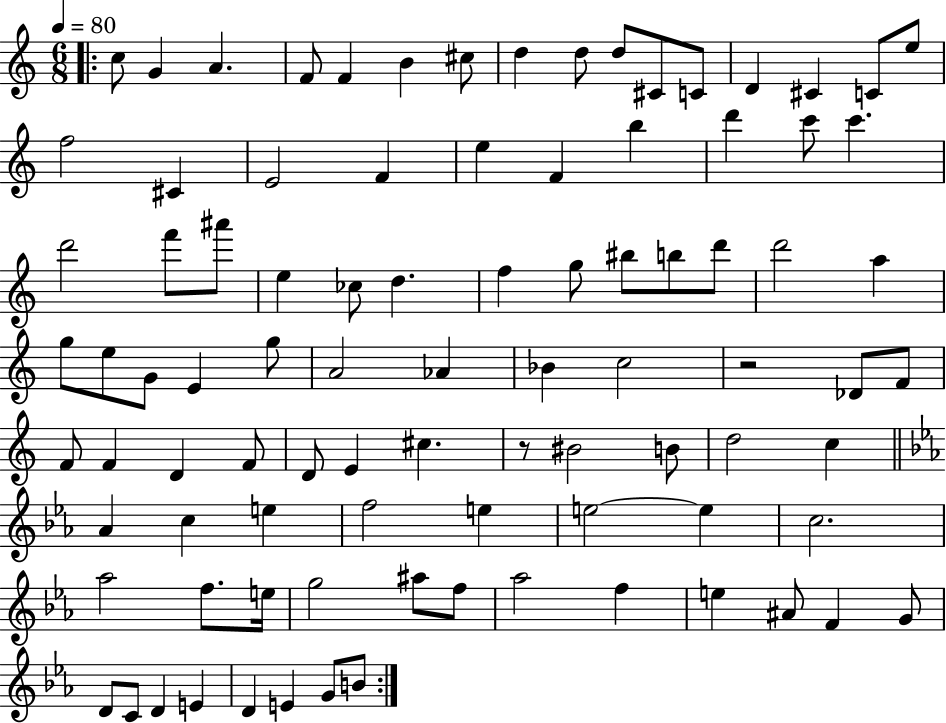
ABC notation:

X:1
T:
M:6/8
L:1/8
Q:1/4=80
K:C
|: c G2 A3 | F F2 B2 ^c | d2 d d ^C =C | D2 ^C2 =C e |
f4 ^C2 | E4 F2 | e2 F2 b2 | d'2 c' c'3 |
d'4 f' ^a' | e2 _c d3 | f2 g ^b =b d' | d'4 a2 |
g e G E2 g | A4 _A2 | _B2 c4 | z4 _D F |
F F2 D2 F | D E2 ^c3 | z ^B4 =B | d4 c2 ||
K:Eb
A2 c2 =e2 | f4 =e2 | =e4- =e2 | c6 |
a4 f3/2 =e/2 | g4 ^a f | a4 f2 | =e2 ^A F2 G |
D C D2 =E2 | D2 =E2 G =B :|